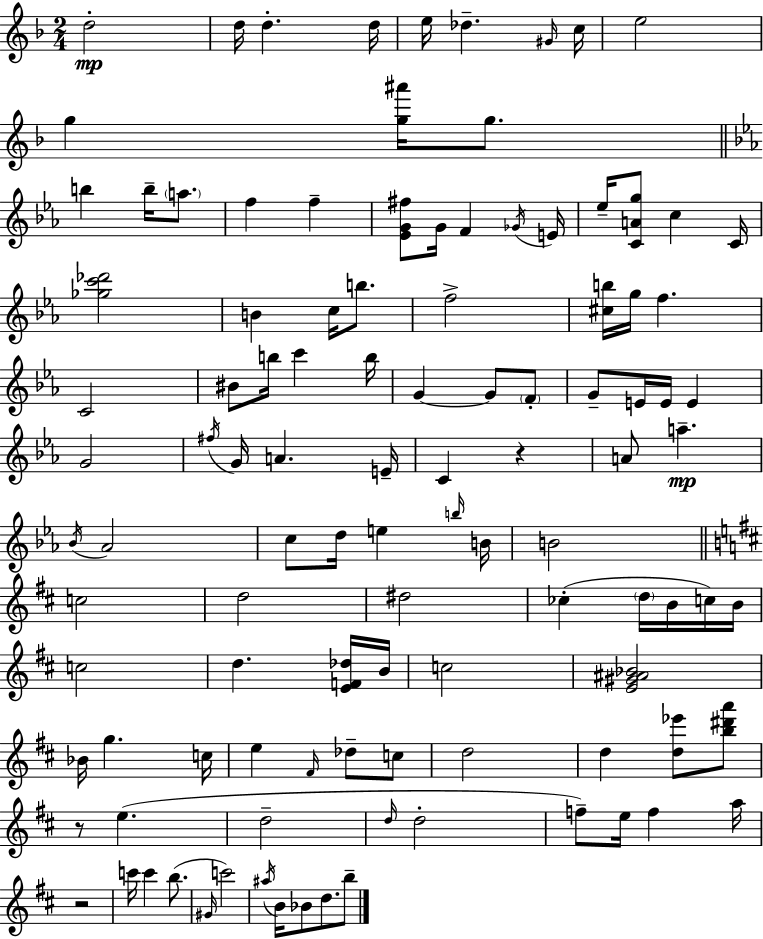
{
  \clef treble
  \numericTimeSignature
  \time 2/4
  \key d \minor
  d''2-.\mp | d''16 d''4.-. d''16 | e''16 des''4.-- \grace { gis'16 } c''16 | e''2 | \break g''4 <g'' ais'''>16 g''8. | \bar "||" \break \key c \minor b''4 b''16-- \parenthesize a''8. | f''4 f''4-- | <ees' g' fis''>8 g'16 f'4 \acciaccatura { ges'16 } e'16 | ees''16-- <c' a' g''>8 c''4 c'16 | \break <ges'' c''' des'''>2 | b'4 c''16 b''8. | f''2-> | <cis'' b''>16 g''16 f''4. | \break c'2 | bis'8 b''16 c'''4 b''16 | g'4~ g'8 \parenthesize f'8-. | g'8-- e'16 e'16 e'4 | \break g'2 | \acciaccatura { fis''16 } g'16 a'4. e'16-- | c'4 r4 | a'8 a''4.--\mp | \break \acciaccatura { bes'16 } aes'2 | c''8 d''16 e''4 \grace { b''16 } b'16 | b'2 | \bar "||" \break \key b \minor c''2 | d''2 | dis''2 | ces''4-.( \parenthesize d''16 b'16 c''16) b'16 | \break c''2 | d''4. <e' f' des''>16 b'16 | c''2 | <e' gis' ais' bes'>2 | \break bes'16 g''4. c''16 | e''4 \grace { fis'16 } des''8-- c''8 | d''2 | d''4 <d'' ees'''>8 <b'' dis''' a'''>8 | \break r8 e''4.( | d''2-- | \grace { d''16 } d''2-. | f''8--) e''16 f''4 a''16 | \break r2 | c'''16 c'''4 b''8.( | \grace { gis'16 } c'''2) | \acciaccatura { ais''16 } b'16 bes'8 d''8. b''8-- | \break \bar "|."
}